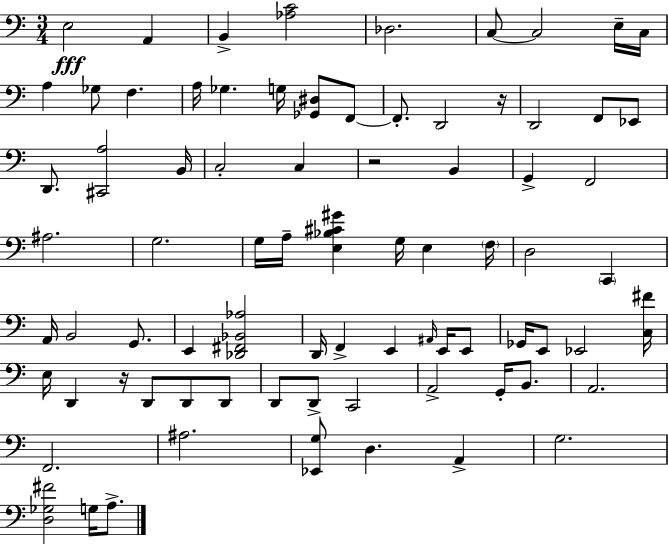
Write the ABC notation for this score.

X:1
T:
M:3/4
L:1/8
K:Am clef=bass
!fff!E,4 A,,2 | !accent!B,,2 [_A,C]4 | _D,6 | C,- C,4 !tenuto!E,/2 C,/2 |
A,2 _G, F,3 | A,/2 _G,3 =G,/2 [_G,,^D,] F,,- | .F,,3/2 D,,4 z/2 | D,,4 F,, _E,, |
D,,3/2 [^C,,A,]4 B,,/2 | .C,4 C,2 | z4 B,,2 | !accent!G,,2 F,,4 |
^A,6 | G,6 | G,/2 !tenuto!A,/2 [E,_B,^C^G]2 =G,/2 E,2 F,/2 | D,4 C,,2 |
A,,/2 B,,4 G,,3/2 | E,,2 [_D,,^F,,_B,,_A,]4 | D,,/2 !accent!F,,2 E,,2 {^A,,/2} E,,/2 E,, | _G,,/2 E,, _E,,4 [C,^F]/2 |
E,/2 D,,2 z/2 D,, D,, D,, | D,, !accent!D,, C,,4 | !accent!A,,4 .G,,/2 B,,3/2 | A,,6 |
F,,6 | ^A,6 | [_E,,G,] D,3 !accent!A,,2 | G,6 |
[D,_G,^F]4 =G,/2 !accent!A,3/2 |]